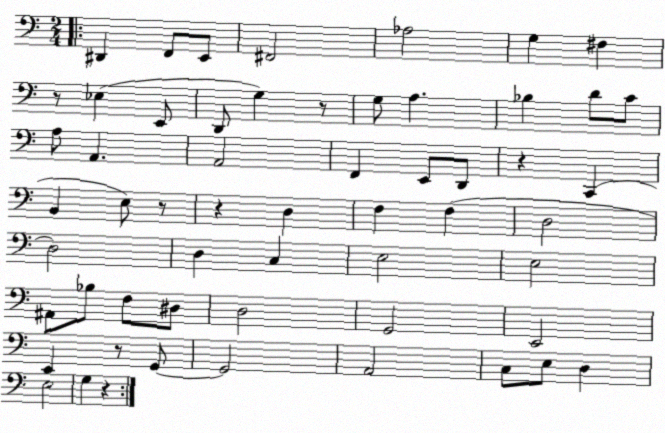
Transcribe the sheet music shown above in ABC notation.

X:1
T:
M:2/4
L:1/8
K:C clef=bass
|: ^D,,2 F,, E,, | ^F,,4 | _A,4 | G,2 ^F,2 |
z (_E,2 =E,, | D,, G,2) z | G, A,3 | _B,2 D C |
A, A,,3 | A,,4 | F,,2 E,, D,, | z2 (C,,2 |
B,,2 E,) z | z2 D,2 | F,2 (F,2 | D,4 |
D,4) | D,2 C,2 | E,4 | E,4 |
^A,, _B, F, ^D, | D,4 | G,,4 | E,,4 |
E,,2 z G,,- | G,,4 | A,,4 | C, E, D,2 |
E,4 | G,2 z2 :|